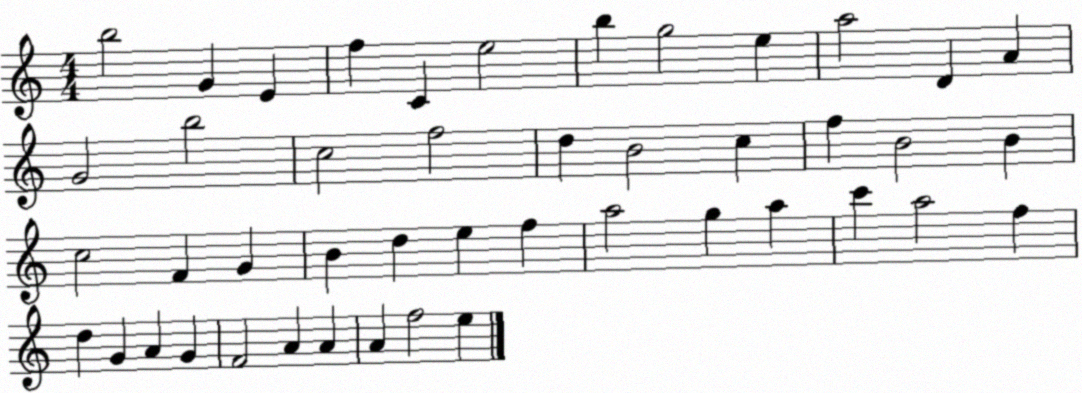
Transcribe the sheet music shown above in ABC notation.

X:1
T:
M:4/4
L:1/8
K:C
b4 G2 E2 | f2 C2 e4 | b2 g4 e2 | a4 D2 A2 |
G4 b4 | c4 f4 | d2 B4 c2 | f2 B4 B2 |
c4 F2 G2 | B2 d2 e2 f2 | a4 g2 a2 | c'2 a4 f2 |
d2 G2 A2 G2 | F4 A2 A2 | A2 f4 e2 |]